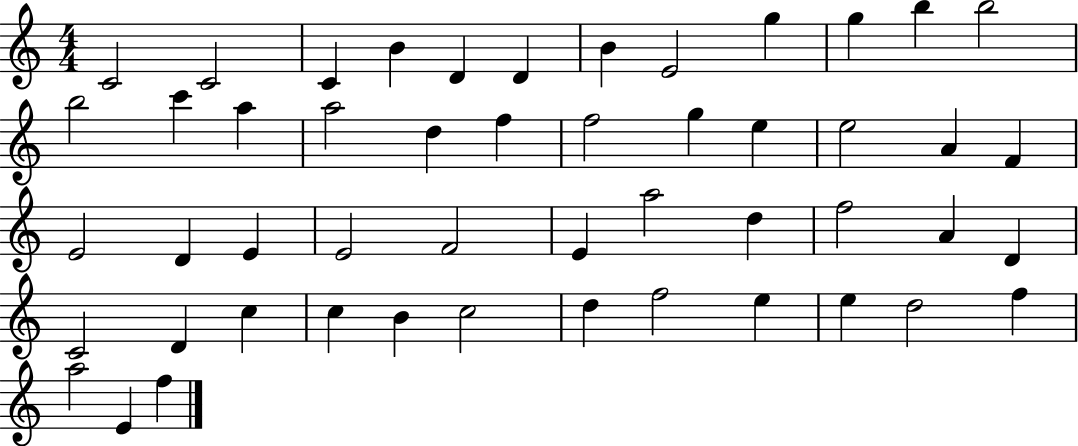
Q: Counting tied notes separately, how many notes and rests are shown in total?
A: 50